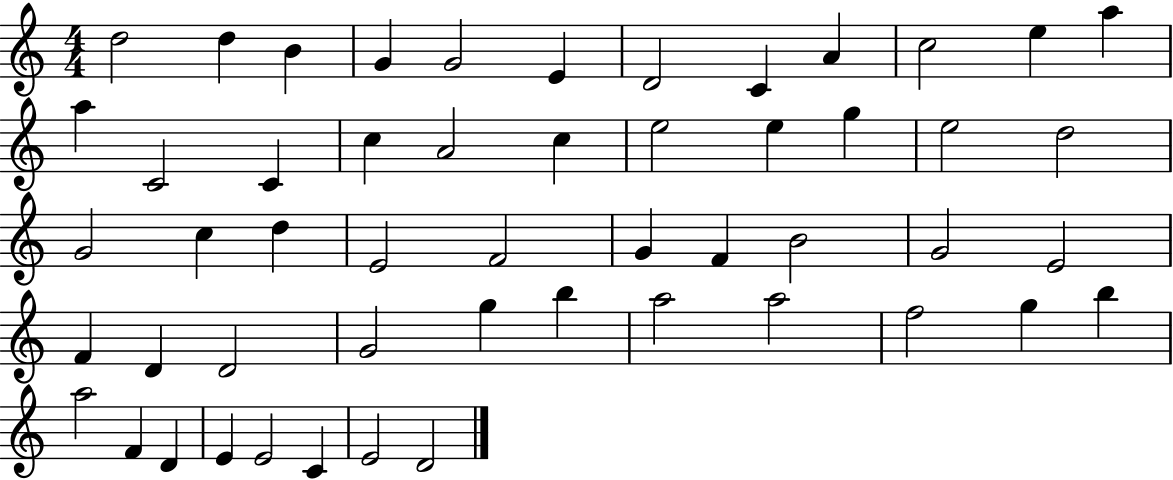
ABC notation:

X:1
T:
M:4/4
L:1/8
K:C
d4 d2 B2 | G2 G4 E2 | D4 C2 A2 | c4 e2 a2 |
a2 C4 C2 | c2 A4 c2 | e4 e2 g2 | e4 d4 |
G4 c2 d2 | E4 F4 | G2 F2 B4 | G4 E4 |
F2 D2 D4 | G4 g2 b2 | a4 a4 | f4 g2 b2 |
a4 F2 D2 | E2 E4 C2 | E4 D4 |]